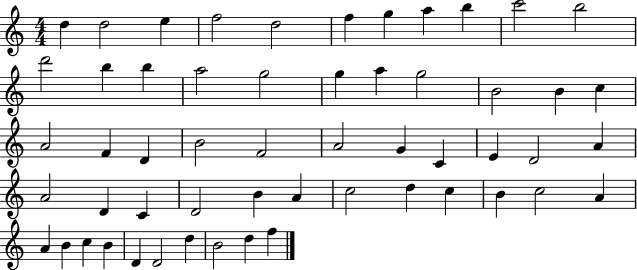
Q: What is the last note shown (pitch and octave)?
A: F5